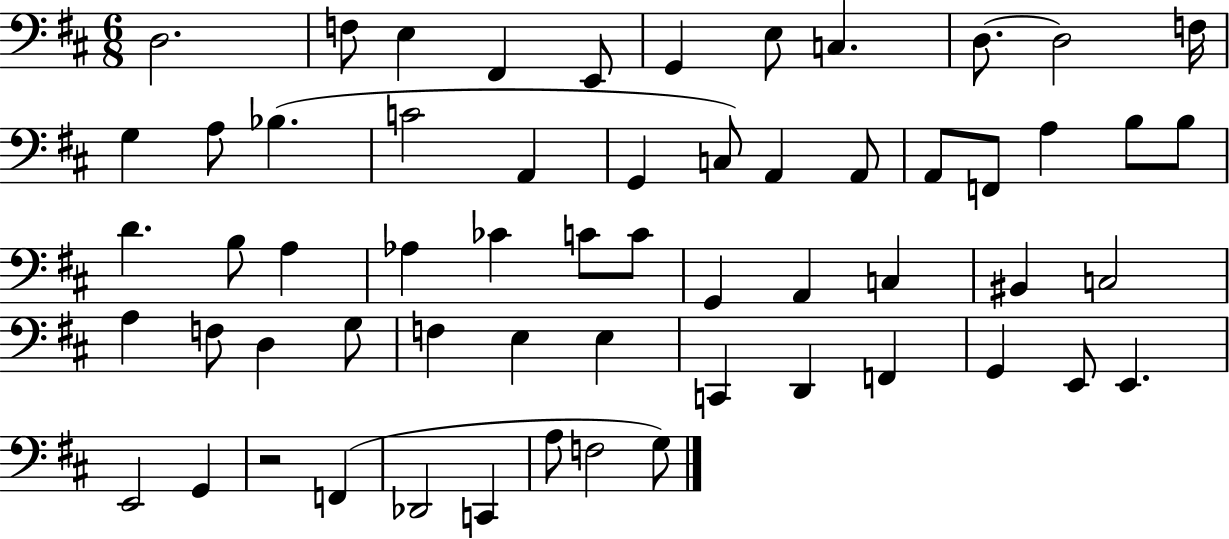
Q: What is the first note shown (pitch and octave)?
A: D3